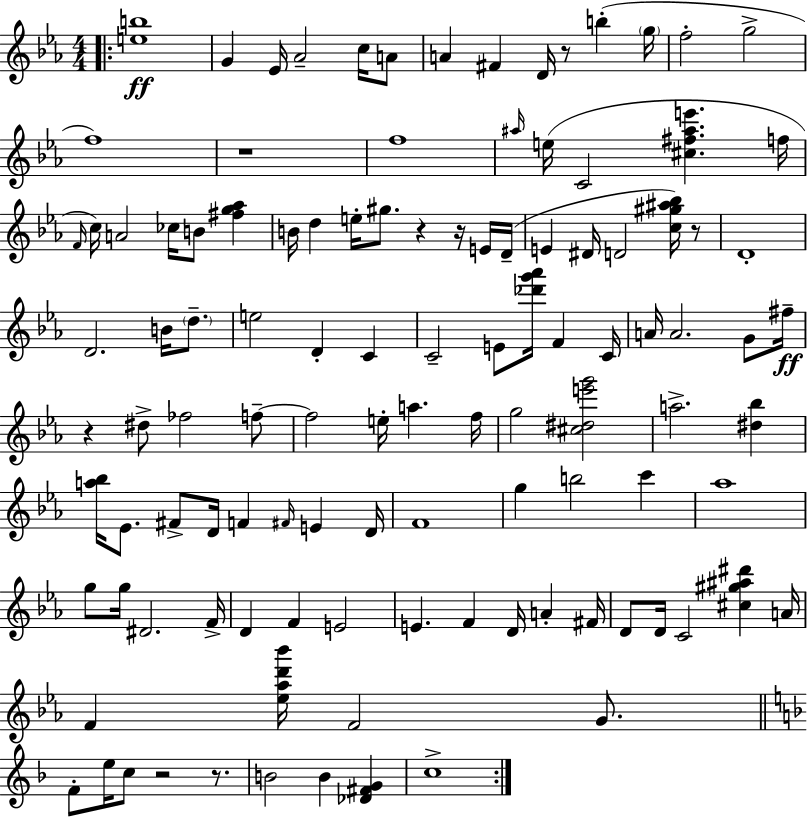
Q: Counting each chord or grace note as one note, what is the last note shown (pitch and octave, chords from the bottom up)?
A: C5